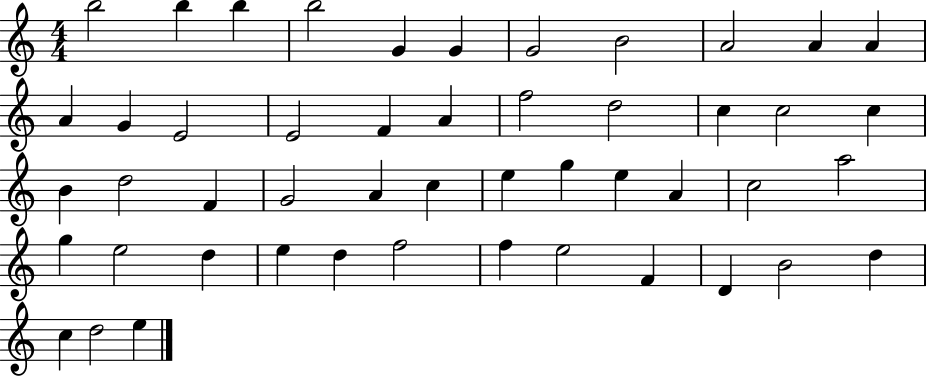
B5/h B5/q B5/q B5/h G4/q G4/q G4/h B4/h A4/h A4/q A4/q A4/q G4/q E4/h E4/h F4/q A4/q F5/h D5/h C5/q C5/h C5/q B4/q D5/h F4/q G4/h A4/q C5/q E5/q G5/q E5/q A4/q C5/h A5/h G5/q E5/h D5/q E5/q D5/q F5/h F5/q E5/h F4/q D4/q B4/h D5/q C5/q D5/h E5/q